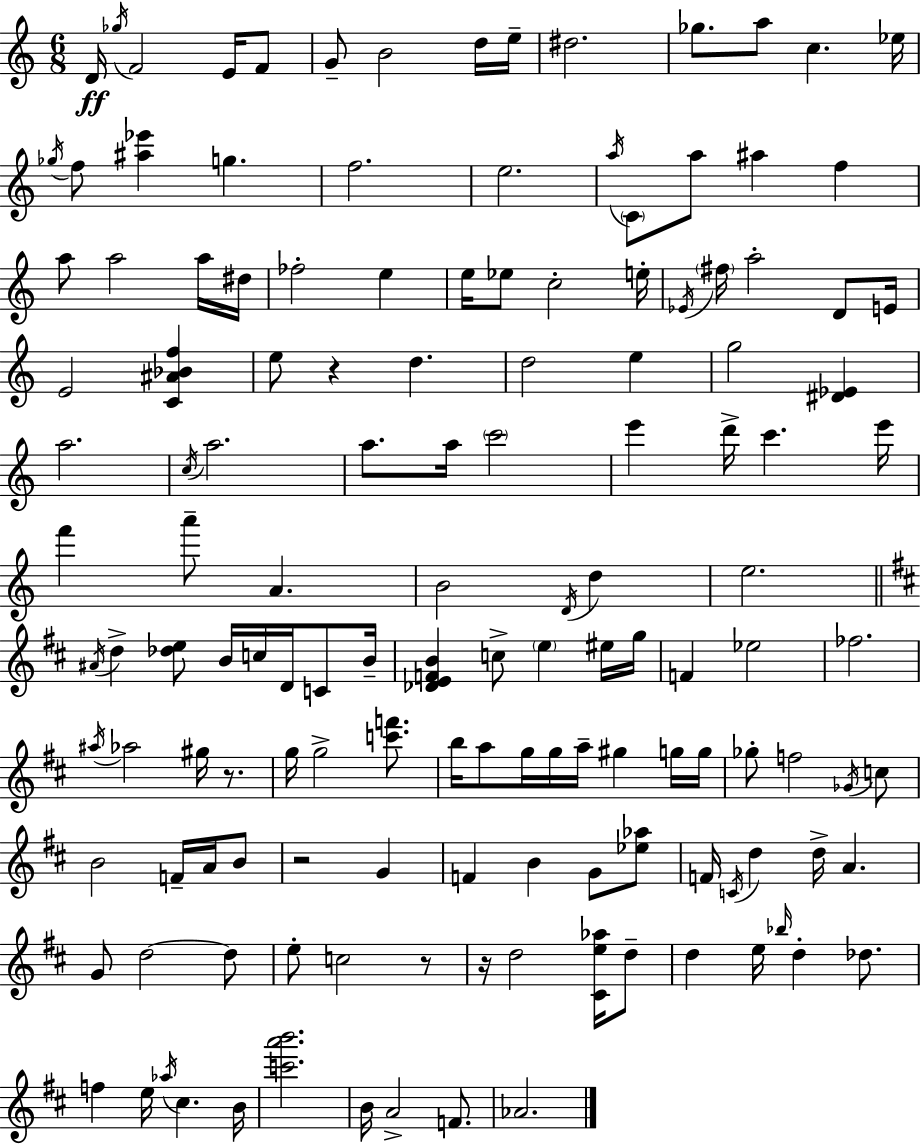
X:1
T:
M:6/8
L:1/8
K:C
!ff!D/2 {/_g/2} F4 E/2 F | !tenuto!G B4 d/2 !tenuto!e/2 | ^d6 | _g3/2 a c3 _e/2 |
{/_g/2} f [^a_e']2 =g3 | f6 | e6 | {/a/2} C a ^a2 f2 |
a a4 a/2 ^d/2 | ._f4 e2 | e/2 _e .c4 .=e/2 | {/_E/2} ^f/2 .a4 D =E/2 |
E4 [C^A_Bf]2 | e z2 d3 | d4 e2 | g4 [^D_E]2 |
a6 | {/c/2} a6 | a3/2 a/2 c'4 | e'2 !accent!d'/2 c'3 e'/2 |
f'2 !tenuto!a' A3 | B4 {/D/2} d2 | e6 ||
K:D
{/^A/2} !accent!d2 [_de] B/2 =c/2 =D/2 =C !tenuto!B/2 | [_DE=FB]2 !accent!=c e2 ^e/2 g/2 | =F2 _e4 | _f6 |
{/^a/2} _a4 ^g/2 z3/2 | g/2 !accent!g4 [=c'=f']3/2 | b/2 a g/2 g/2 !tenuto!a/2 ^g2 =g/2 =g/2 | ._g =f4 {/_G/2} =c |
B4 !tenuto!=F/2 A/2 B | z4 G2 | =F2 B2 G [_e_a] | =F/2 {/=C/2} d2 !accent!d/2 A3 |
G d4- d | .e =c4 z | z/2 d4 [Ce_a]/2 !tenuto!d | d2 e/2 {_b/2} .d2 _d3/2 |
=f2 e/2 {/_a/2} c3 B/2 | [=c'a'b']6 | B/2 !accent!A4 =F3/2 | _A6 |]